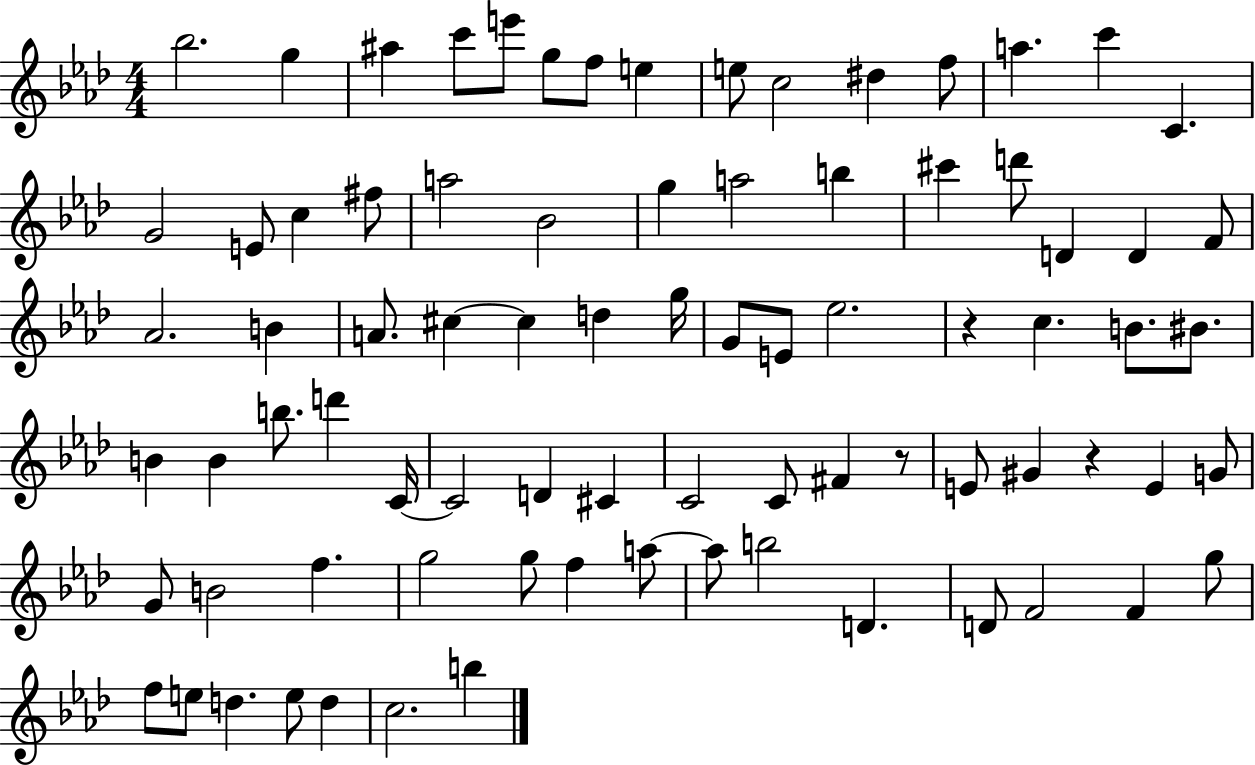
{
  \clef treble
  \numericTimeSignature
  \time 4/4
  \key aes \major
  bes''2. g''4 | ais''4 c'''8 e'''8 g''8 f''8 e''4 | e''8 c''2 dis''4 f''8 | a''4. c'''4 c'4. | \break g'2 e'8 c''4 fis''8 | a''2 bes'2 | g''4 a''2 b''4 | cis'''4 d'''8 d'4 d'4 f'8 | \break aes'2. b'4 | a'8. cis''4~ cis''4 d''4 g''16 | g'8 e'8 ees''2. | r4 c''4. b'8. bis'8. | \break b'4 b'4 b''8. d'''4 c'16~ | c'2 d'4 cis'4 | c'2 c'8 fis'4 r8 | e'8 gis'4 r4 e'4 g'8 | \break g'8 b'2 f''4. | g''2 g''8 f''4 a''8~ | a''8 b''2 d'4. | d'8 f'2 f'4 g''8 | \break f''8 e''8 d''4. e''8 d''4 | c''2. b''4 | \bar "|."
}